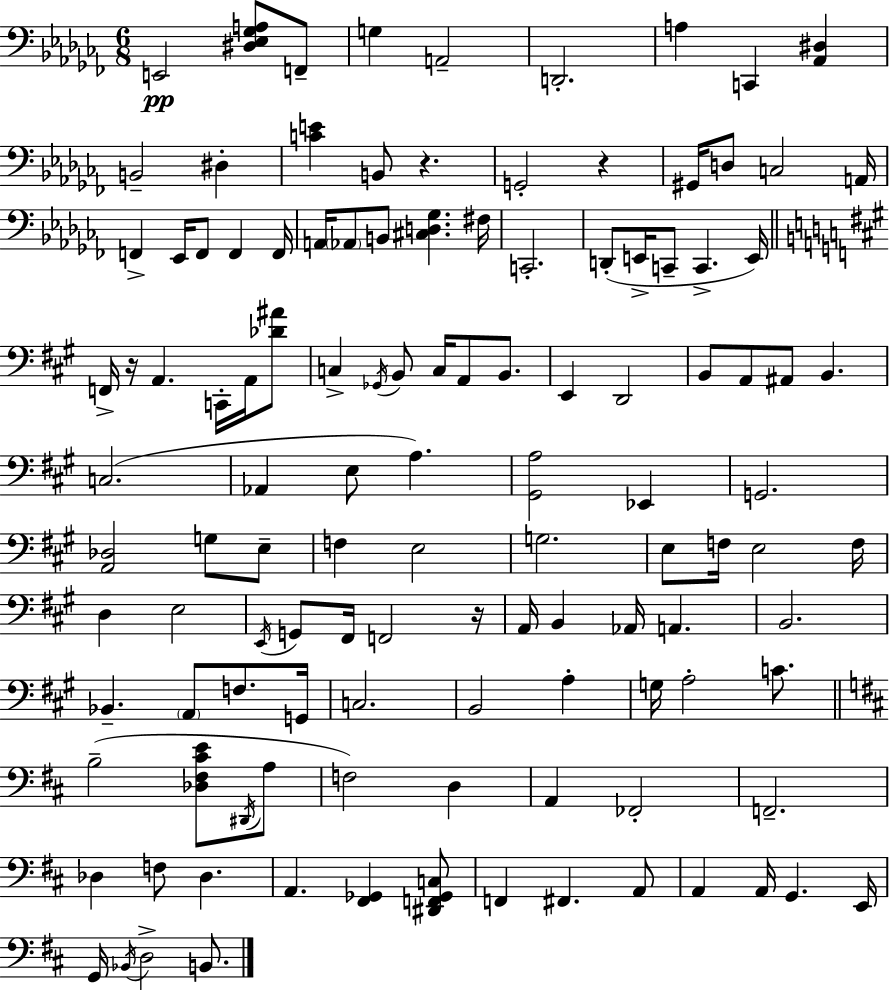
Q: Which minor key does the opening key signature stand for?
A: Ab minor